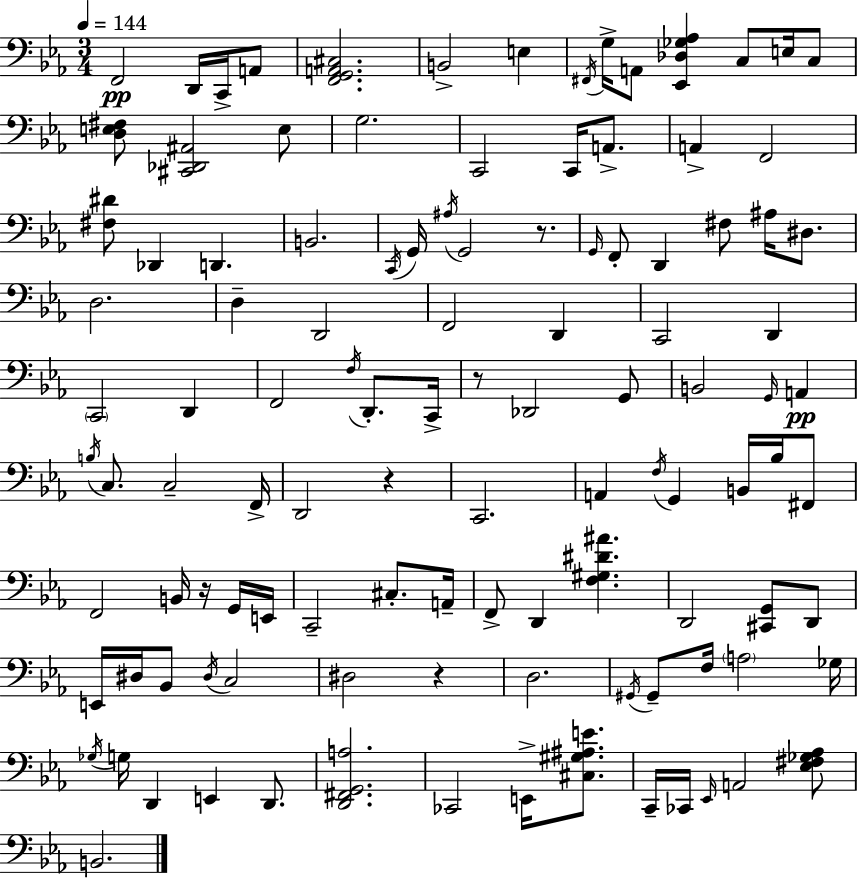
X:1
T:
M:3/4
L:1/8
Q:1/4=144
K:Cm clef=bass
!pp!F,,4 D,,/2 !accent!C,,/2 =A,, | [F,,G,,=A,,^C,]6 | !accent!=B,,4 =E,2 | {/^F,,/2} !accent!G,/2 =A,, [E,,_D,_G,_A,]2 C, =E,/2 C, |
[D,=E,^F,] [^C,,_D,,^A,,]4 =E, | G,6 | C,,4 C,,/2 !accent!=A,,3/2 | !accent!=A,,2 F,,4 |
[^F,^D] _D,,2 =D,,3 | =B,,6 | {/C,,/2} G,,/2 {/^A,/2} G,,4 z3/2 | {G,,/2} .F,, D,,2 ^F, ^A,/2 ^D,3/2 |
D,6 | !tenuto!D,2 D,,4 | F,,4 D,,2 | C,,4 D,,2 |
C,,4 D,,2 | F,,4 {/F,/2} .D,,3/2 !accent!C,,/2 | z _D,,4 G,, | =B,,4 {G,,/2} !pp!=A,,2 |
{/=B,/2} C,3/2 !tenuto!C,4 !accent!F,,/2 | D,,4 z2 | C,,6 | =A,,2 {/F,/2} G,,2 =B,,/2 _B,/2 ^F,, |
F,,4 =B,,/2 z/2 G,,/2 =E,,/2 | !tenuto!C,,4 .^C,3/2 !tenuto!=A,,/2 | !accent!F,, D,,2 [F,^G,^D^A]3 | D,,4 [^C,,G,,] D,, |
=E,,/2 ^D,/2 B,, {/^D,/2} C,4 | ^D,4 z2 | D,6 | {/^G,,/2} !tenuto!^G,, F,/2 =A,4 _G,/2 |
{/_G,/2} =G,/2 D,,2 =E,,2 D,,3/2 | [D,,^F,,G,,=A,]6 | _C,,4 !accent!=E,,/2 [^C,^G,^A,=E]3/2 | !tenuto!C,,/2 _C,,/2 {E,,/2} =A,,4 [E,^F,_G,_A,] |
=B,,6 |]